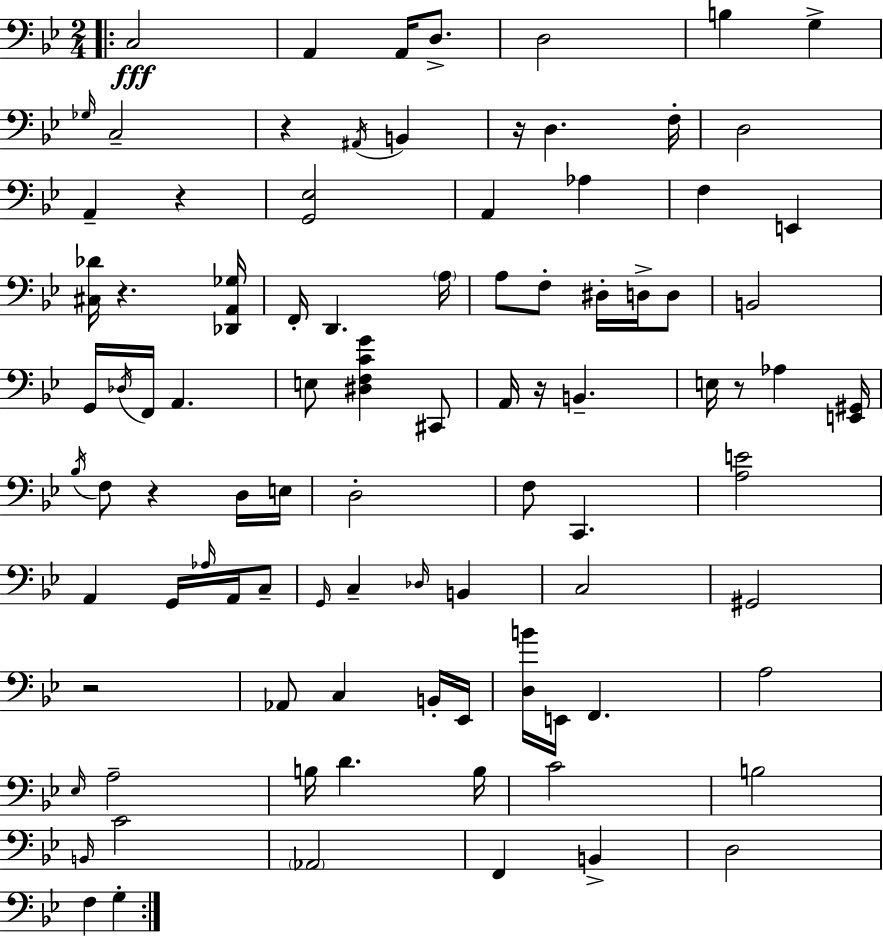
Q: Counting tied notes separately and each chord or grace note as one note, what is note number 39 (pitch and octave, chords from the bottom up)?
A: A2